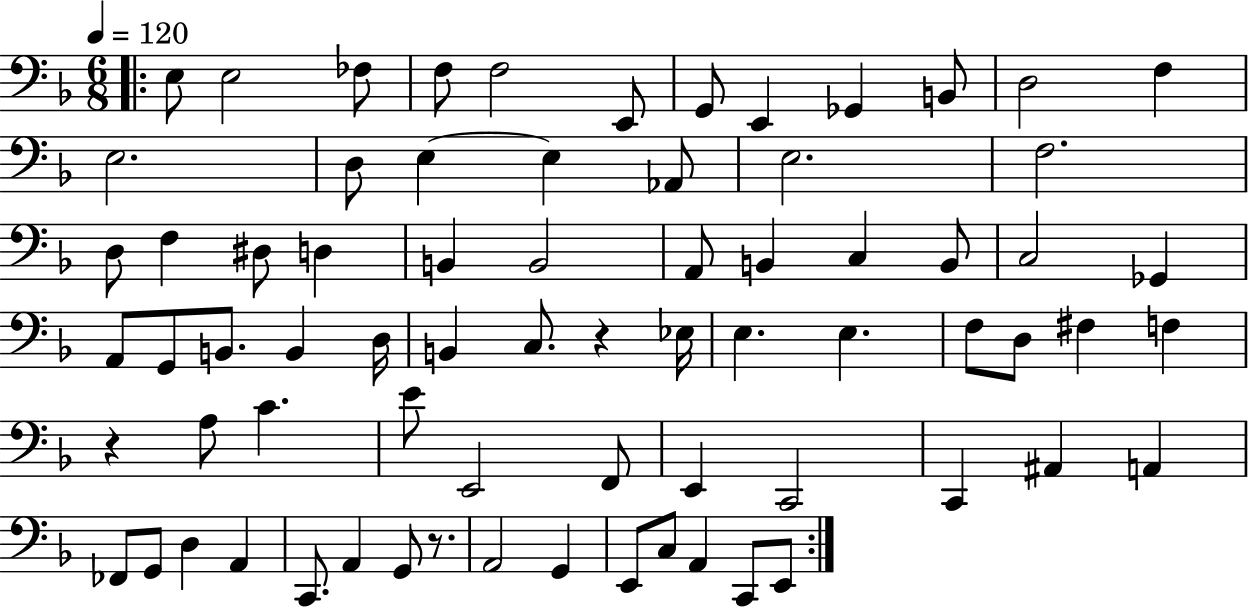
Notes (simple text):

E3/e E3/h Fb3/e F3/e F3/h E2/e G2/e E2/q Gb2/q B2/e D3/h F3/q E3/h. D3/e E3/q E3/q Ab2/e E3/h. F3/h. D3/e F3/q D#3/e D3/q B2/q B2/h A2/e B2/q C3/q B2/e C3/h Gb2/q A2/e G2/e B2/e. B2/q D3/s B2/q C3/e. R/q Eb3/s E3/q. E3/q. F3/e D3/e F#3/q F3/q R/q A3/e C4/q. E4/e E2/h F2/e E2/q C2/h C2/q A#2/q A2/q Fb2/e G2/e D3/q A2/q C2/e. A2/q G2/e R/e. A2/h G2/q E2/e C3/e A2/q C2/e E2/e